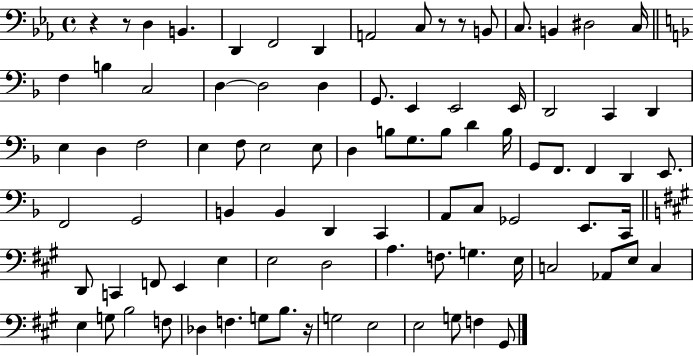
R/q R/e D3/q B2/q. D2/q F2/h D2/q A2/h C3/e R/e R/e B2/e C3/e. B2/q D#3/h C3/s F3/q B3/q C3/h D3/q D3/h D3/q G2/e. E2/q E2/h E2/s D2/h C2/q D2/q E3/q D3/q F3/h E3/q F3/e E3/h E3/e D3/q B3/e G3/e. B3/e D4/q B3/s G2/e F2/e. F2/q D2/q E2/e. F2/h G2/h B2/q B2/q D2/q C2/q A2/e C3/e Gb2/h E2/e. C2/s D2/e C2/q F2/e E2/q E3/q E3/h D3/h A3/q. F3/e. G3/q. E3/s C3/h Ab2/e E3/e C3/q E3/q G3/e B3/h F3/e Db3/q F3/q. G3/e B3/e. R/s G3/h E3/h E3/h G3/e F3/q G#2/e